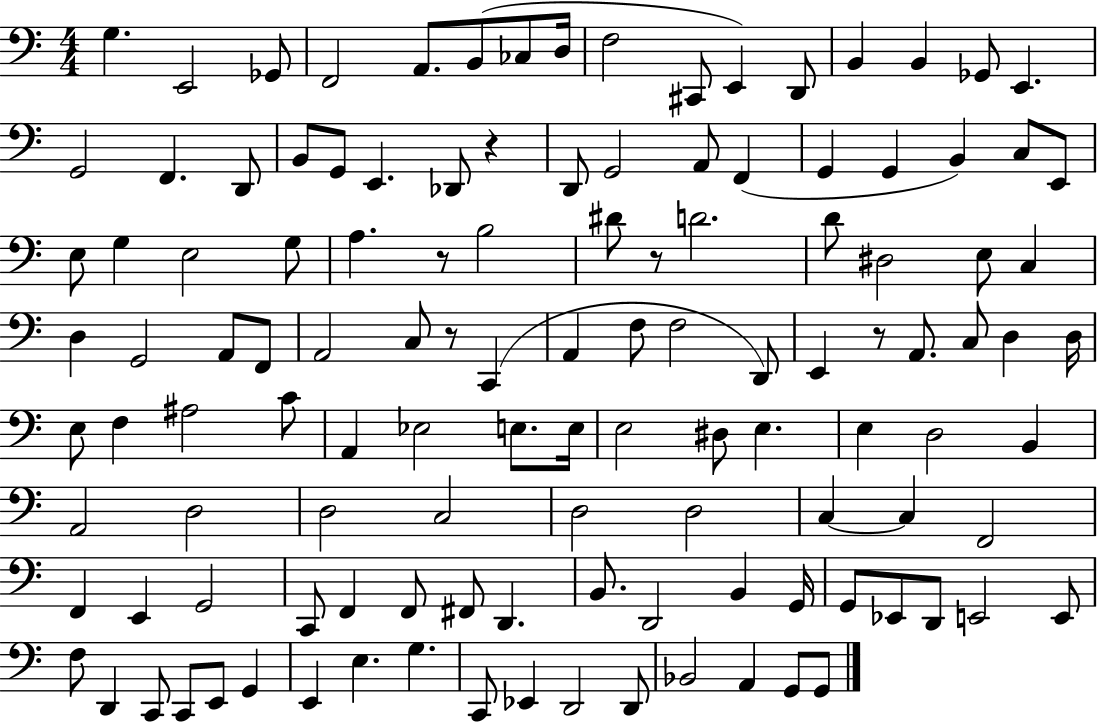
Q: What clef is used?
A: bass